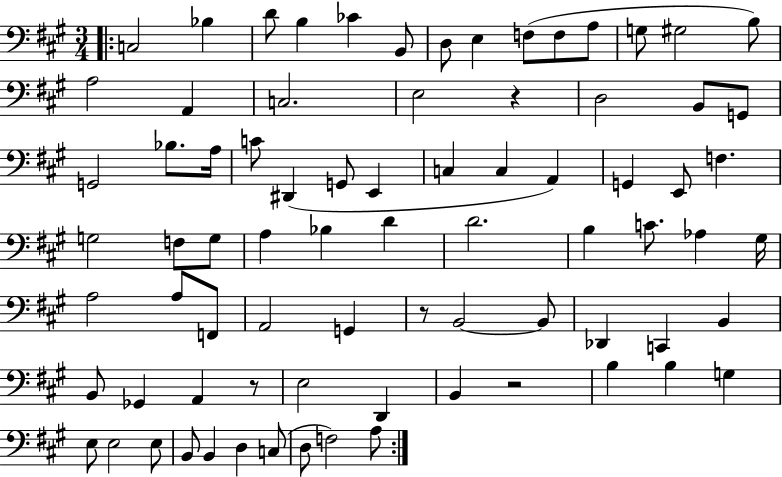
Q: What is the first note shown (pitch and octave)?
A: C3